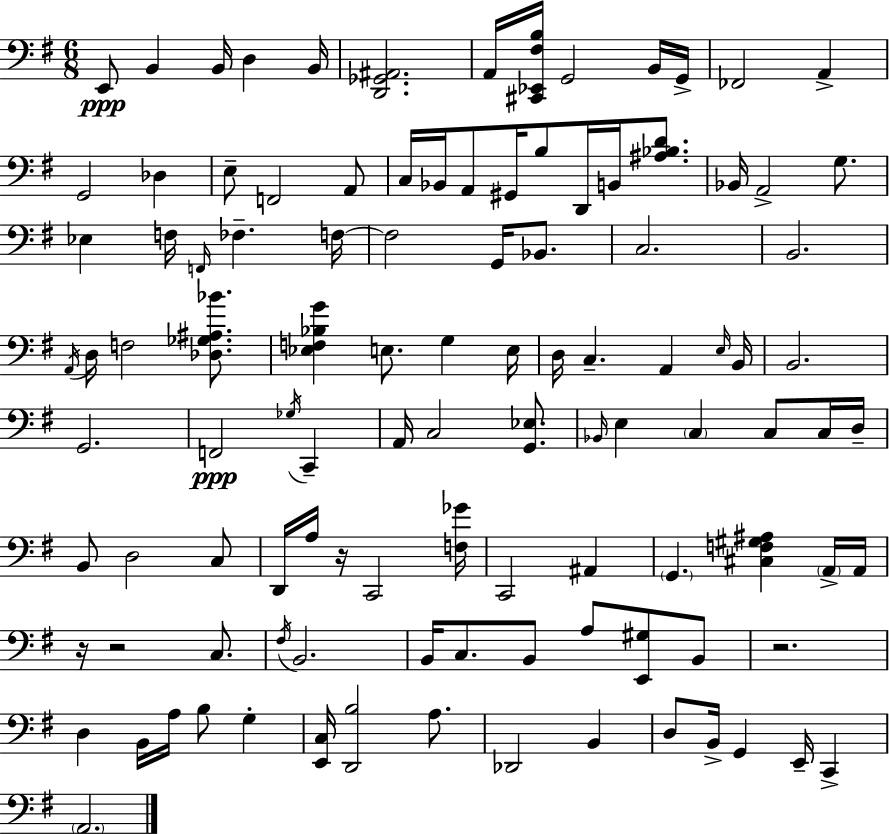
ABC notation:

X:1
T:
M:6/8
L:1/8
K:G clef=bass
!ppp!E,, B,,2 B,,/2 D,2 B,,/2 | [D,,_G,,^A,,]6 | A,,/2 [^C,,_E,,F,B,]/2 G,,4 B,,/2 !accent!G,,/2 | _F,,4 !accent!A,,2 |
G,,4 _D,2 | !tenuto!E, =F,,4 A,, | C,/2 _B,,/2 A,, ^G,,/2 =B, D,,/2 =B,,/2 [^A,_B,D]3/2 | _B,,/2 !accent!A,,4 G,3/2 |
_E,2 =F,/2 {=F,,/2} !tenuto!_F,3 =F,/2- | =F,4 G,,/2 _B,,3/2 | C,6 | B,,6 |
{/A,,/2} D,/2 =F,4 [_D,_G,^A,_B]3/2 | [_E,=F,_B,G]2 =E,3/2 G,2 =E,/2 | D,/2 !tenuto!C,3 A,,2 {E,/2} B,,/2 | B,,6 |
G,,6 | !ppp!=F,,4 {/_G,/2} !tenuto!C,,2 | A,,/2 C,4 [G,,_E,]3/2 | {_B,,/2} E,2 C,2 C, C,/2 !tenuto!D,/2 |
B,, D,4 C, | D,,/2 A,/2 z/2 C,,4 [=F,_G]/2 | C,,4 ^A,,2 | G,,3 [^C,=F,^G,^A,]2 !accent!=A,,/2 =A,,/2 |
z/2 z4 C,3/2 | {/F,/2} B,,6 | B,,/2 C,3/2 B,, A, [E,,^G,] B,, | z6 |
D,2 B,,/2 A,/2 B, .G,2 | [E,,C,]/2 [D,,B,]4 A,3/2 | _D,,4 B,,2 | D, !accent!B,,/2 G,,2 !tenuto!E,,/2 !accent!C,,2 |
A,,6 |]